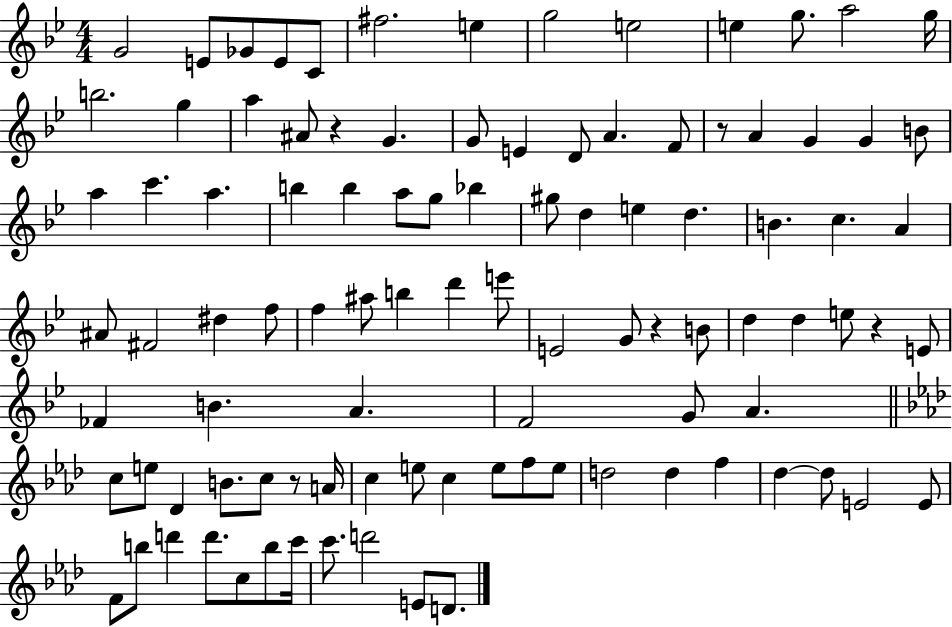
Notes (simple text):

G4/h E4/e Gb4/e E4/e C4/e F#5/h. E5/q G5/h E5/h E5/q G5/e. A5/h G5/s B5/h. G5/q A5/q A#4/e R/q G4/q. G4/e E4/q D4/e A4/q. F4/e R/e A4/q G4/q G4/q B4/e A5/q C6/q. A5/q. B5/q B5/q A5/e G5/e Bb5/q G#5/e D5/q E5/q D5/q. B4/q. C5/q. A4/q A#4/e F#4/h D#5/q F5/e F5/q A#5/e B5/q D6/q E6/e E4/h G4/e R/q B4/e D5/q D5/q E5/e R/q E4/e Fb4/q B4/q. A4/q. F4/h G4/e A4/q. C5/e E5/e Db4/q B4/e. C5/e R/e A4/s C5/q E5/e C5/q E5/e F5/e E5/e D5/h D5/q F5/q Db5/q Db5/e E4/h E4/e F4/e B5/e D6/q D6/e. C5/e B5/e C6/s C6/e. D6/h E4/e D4/e.